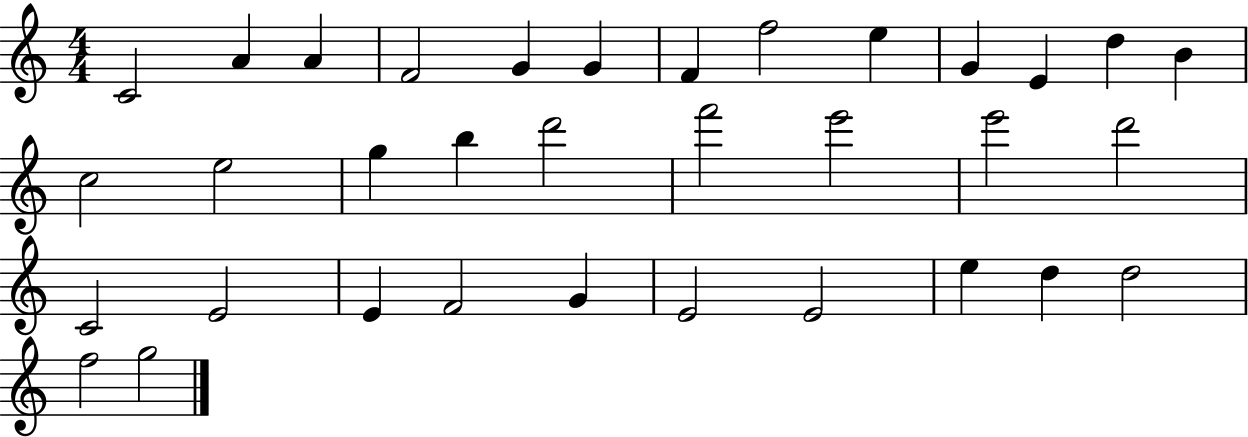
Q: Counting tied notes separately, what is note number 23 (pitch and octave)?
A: C4